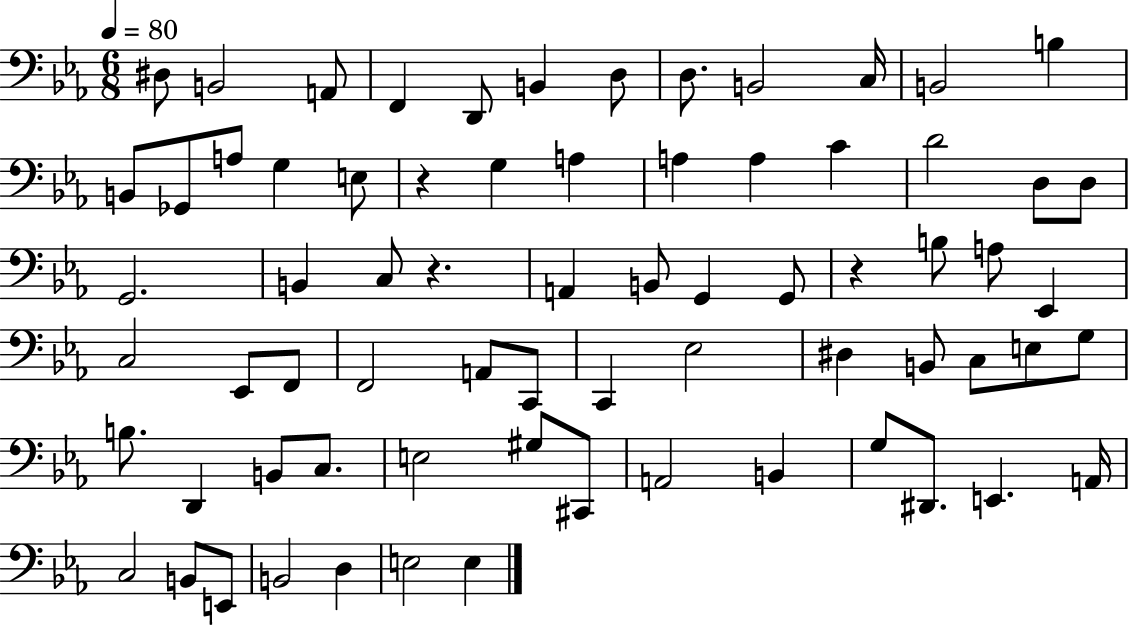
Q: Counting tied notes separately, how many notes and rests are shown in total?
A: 71